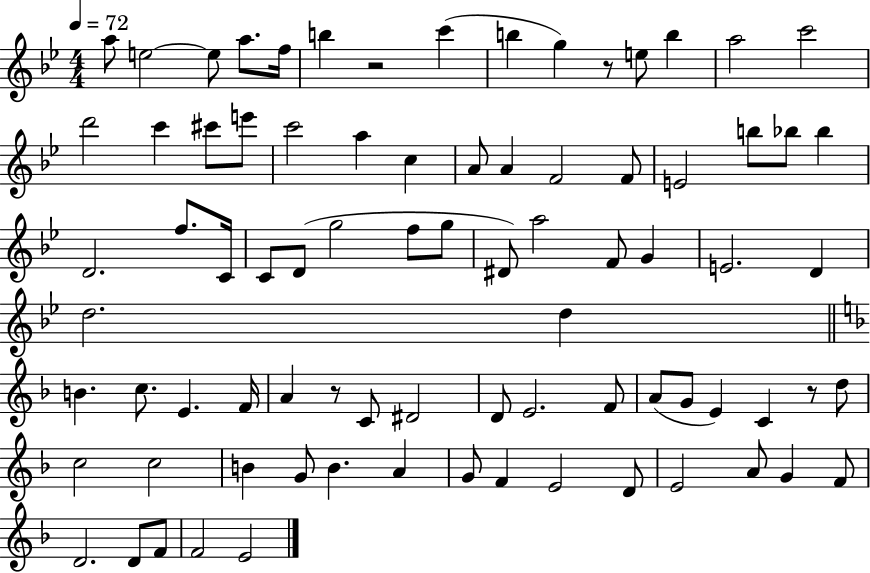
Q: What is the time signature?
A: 4/4